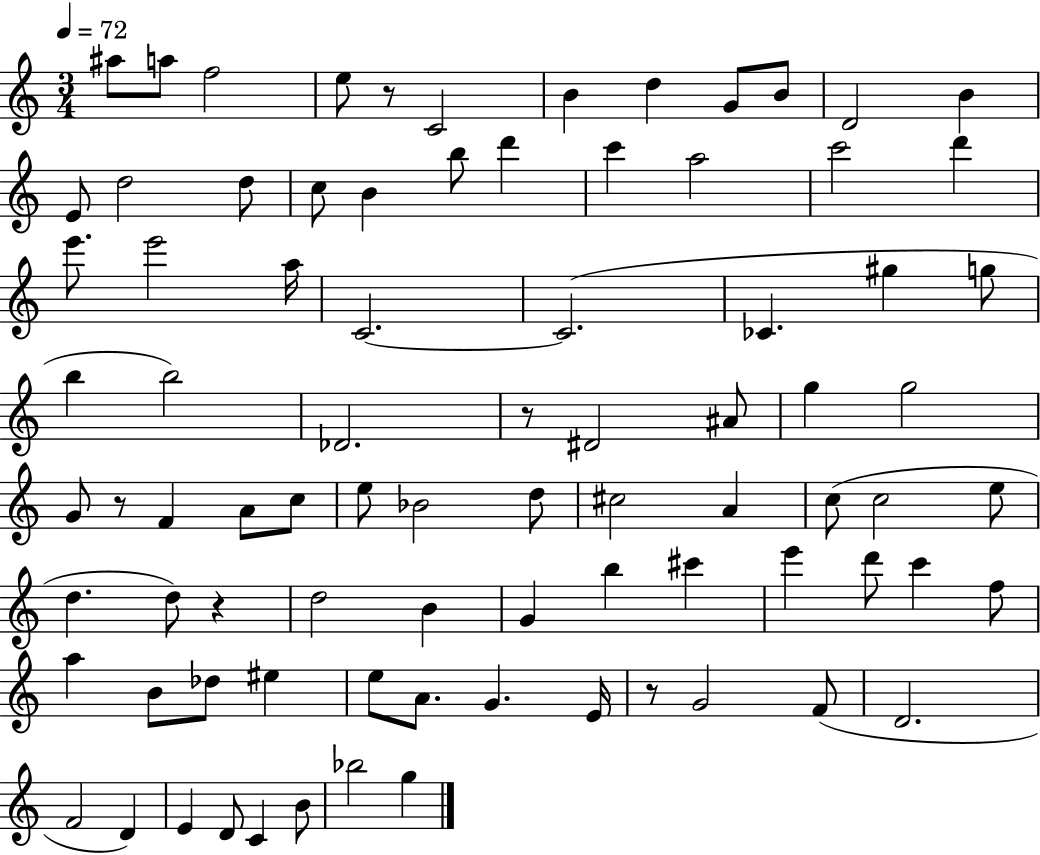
{
  \clef treble
  \numericTimeSignature
  \time 3/4
  \key c \major
  \tempo 4 = 72
  ais''8 a''8 f''2 | e''8 r8 c'2 | b'4 d''4 g'8 b'8 | d'2 b'4 | \break e'8 d''2 d''8 | c''8 b'4 b''8 d'''4 | c'''4 a''2 | c'''2 d'''4 | \break e'''8. e'''2 a''16 | c'2.~ | c'2.( | ces'4. gis''4 g''8 | \break b''4 b''2) | des'2. | r8 dis'2 ais'8 | g''4 g''2 | \break g'8 r8 f'4 a'8 c''8 | e''8 bes'2 d''8 | cis''2 a'4 | c''8( c''2 e''8 | \break d''4. d''8) r4 | d''2 b'4 | g'4 b''4 cis'''4 | e'''4 d'''8 c'''4 f''8 | \break a''4 b'8 des''8 eis''4 | e''8 a'8. g'4. e'16 | r8 g'2 f'8( | d'2. | \break f'2 d'4) | e'4 d'8 c'4 b'8 | bes''2 g''4 | \bar "|."
}